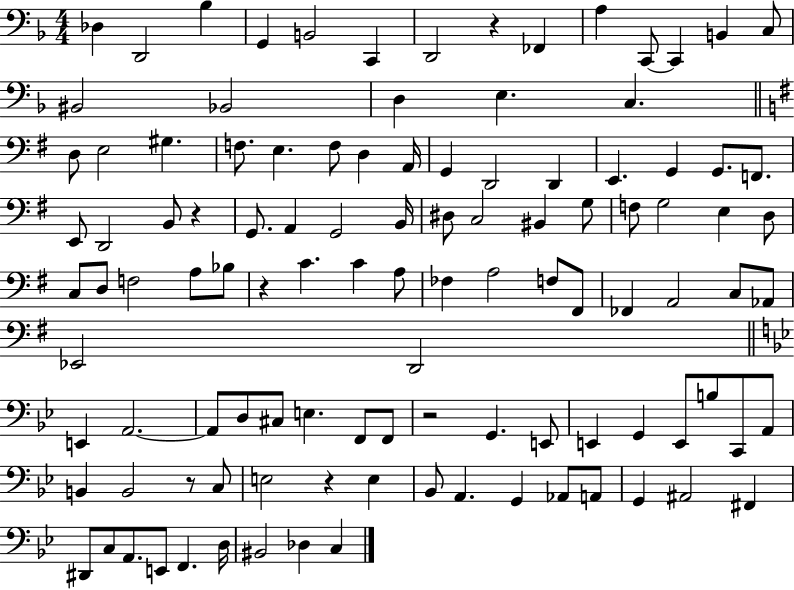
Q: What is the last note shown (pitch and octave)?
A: C3